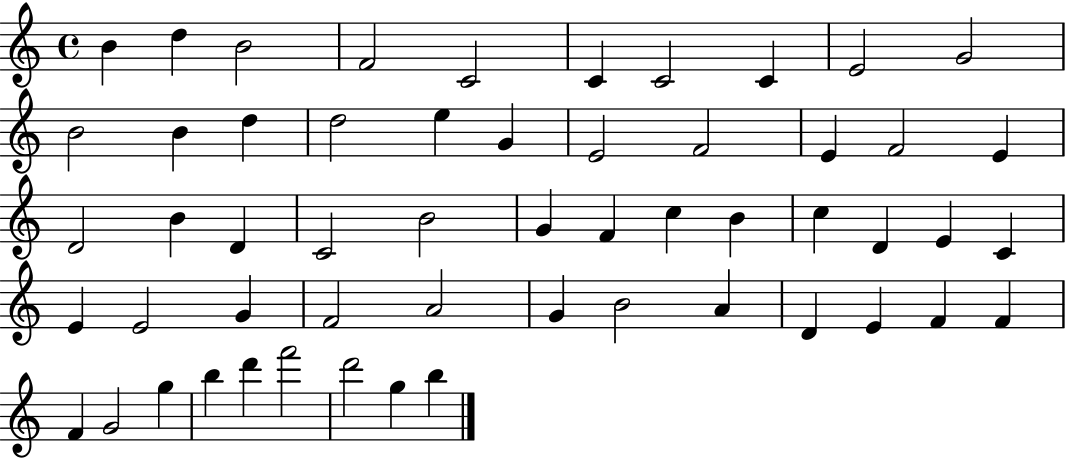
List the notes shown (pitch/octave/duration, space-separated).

B4/q D5/q B4/h F4/h C4/h C4/q C4/h C4/q E4/h G4/h B4/h B4/q D5/q D5/h E5/q G4/q E4/h F4/h E4/q F4/h E4/q D4/h B4/q D4/q C4/h B4/h G4/q F4/q C5/q B4/q C5/q D4/q E4/q C4/q E4/q E4/h G4/q F4/h A4/h G4/q B4/h A4/q D4/q E4/q F4/q F4/q F4/q G4/h G5/q B5/q D6/q F6/h D6/h G5/q B5/q